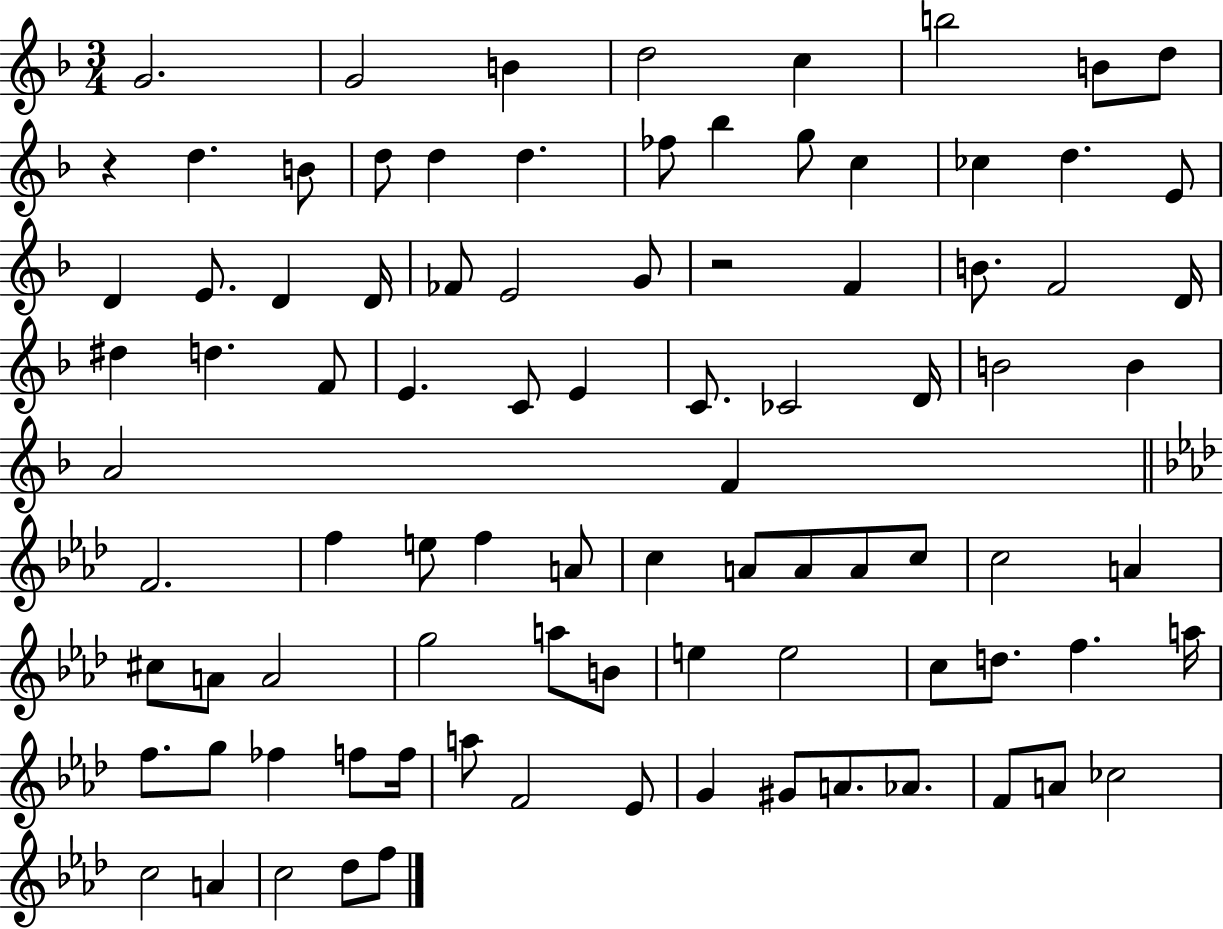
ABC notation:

X:1
T:
M:3/4
L:1/8
K:F
G6 | G4 =B2 | d4 c2 | =b4 =B d |
z2 d3 =B | d d2 d3 | _f b2 g c2 | _c2 d3 E |
D2 E3/2 D2 D/2 | _F E4 G | z4 F2 | =B3/2 F4 D/2 |
^d2 =d3 F | E3 C E2 | C3/2 _C4 D/2 | =B4 =B2 |
A4 F2 ||
K:Ab
F6 | f2 =e f2 =A | c2 =A =A =A c | c4 =A2 |
^c =A =A4 | g4 =a =B | =e2 =e4 | c =d3/2 f3 =a/2 |
f3/2 g _f2 =f =f/2 | =a F4 E | G2 ^G =A3/2 _A3/2 | F =A _c4 |
c4 =A2 | c4 d f |]